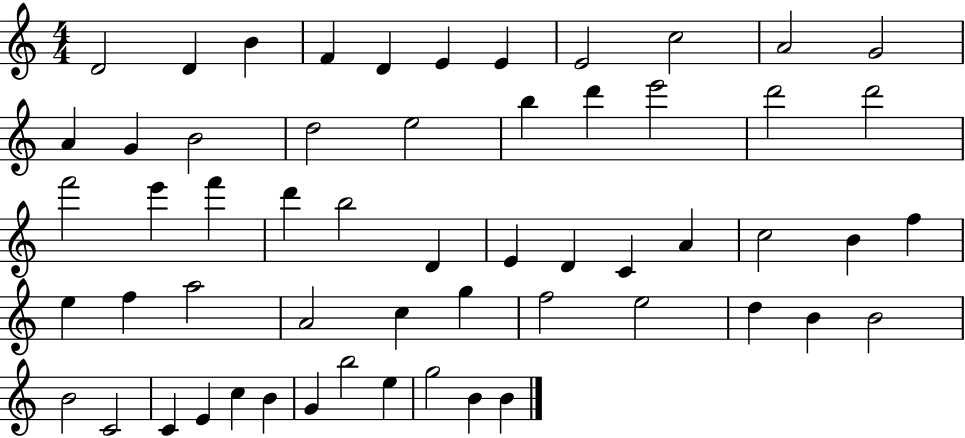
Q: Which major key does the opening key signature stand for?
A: C major